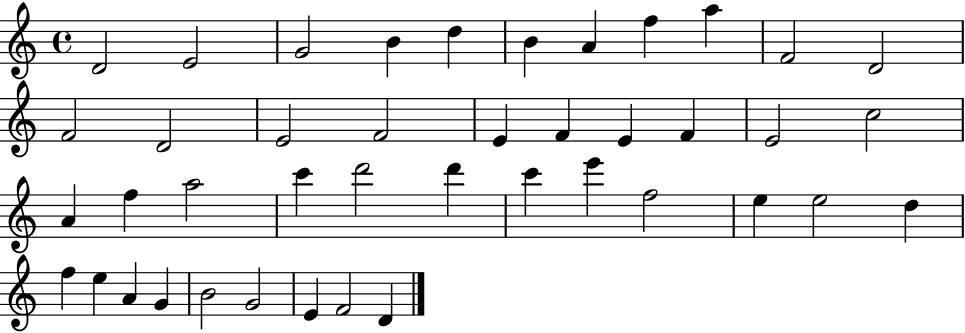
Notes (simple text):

D4/h E4/h G4/h B4/q D5/q B4/q A4/q F5/q A5/q F4/h D4/h F4/h D4/h E4/h F4/h E4/q F4/q E4/q F4/q E4/h C5/h A4/q F5/q A5/h C6/q D6/h D6/q C6/q E6/q F5/h E5/q E5/h D5/q F5/q E5/q A4/q G4/q B4/h G4/h E4/q F4/h D4/q